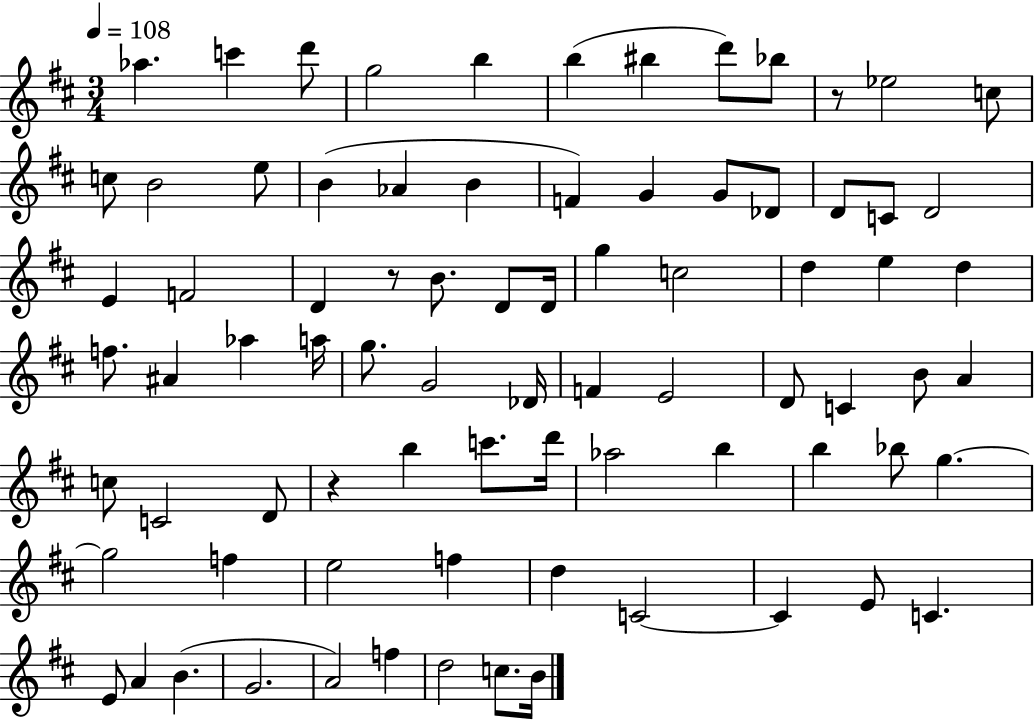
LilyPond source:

{
  \clef treble
  \numericTimeSignature
  \time 3/4
  \key d \major
  \tempo 4 = 108
  aes''4. c'''4 d'''8 | g''2 b''4 | b''4( bis''4 d'''8) bes''8 | r8 ees''2 c''8 | \break c''8 b'2 e''8 | b'4( aes'4 b'4 | f'4) g'4 g'8 des'8 | d'8 c'8 d'2 | \break e'4 f'2 | d'4 r8 b'8. d'8 d'16 | g''4 c''2 | d''4 e''4 d''4 | \break f''8. ais'4 aes''4 a''16 | g''8. g'2 des'16 | f'4 e'2 | d'8 c'4 b'8 a'4 | \break c''8 c'2 d'8 | r4 b''4 c'''8. d'''16 | aes''2 b''4 | b''4 bes''8 g''4.~ | \break g''2 f''4 | e''2 f''4 | d''4 c'2~ | c'4 e'8 c'4. | \break e'8 a'4 b'4.( | g'2. | a'2) f''4 | d''2 c''8. b'16 | \break \bar "|."
}